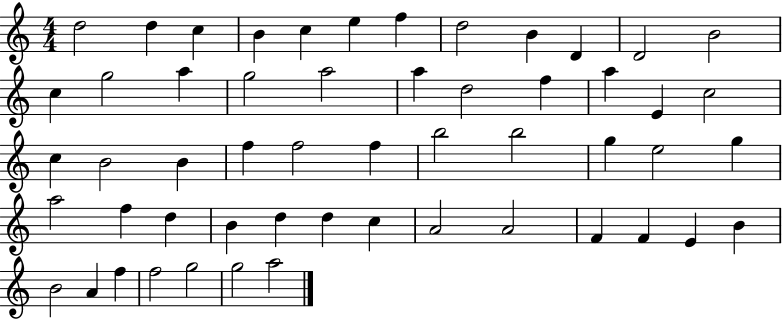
X:1
T:
M:4/4
L:1/8
K:C
d4 d2 c2 | B2 c2 e2 f2 | d4 B2 D2 | D4 B4 |
c2 g4 a2 | g4 a4 | a2 d4 f2 | a2 E2 c4 |
c2 B4 B2 | f2 f4 f2 | b4 b4 | g2 e4 g2 |
a4 f2 d2 | B2 d2 d2 c2 | A4 A4 | F2 F2 E2 B2 |
B4 A2 f2 | f4 g4 | g4 a4 |]